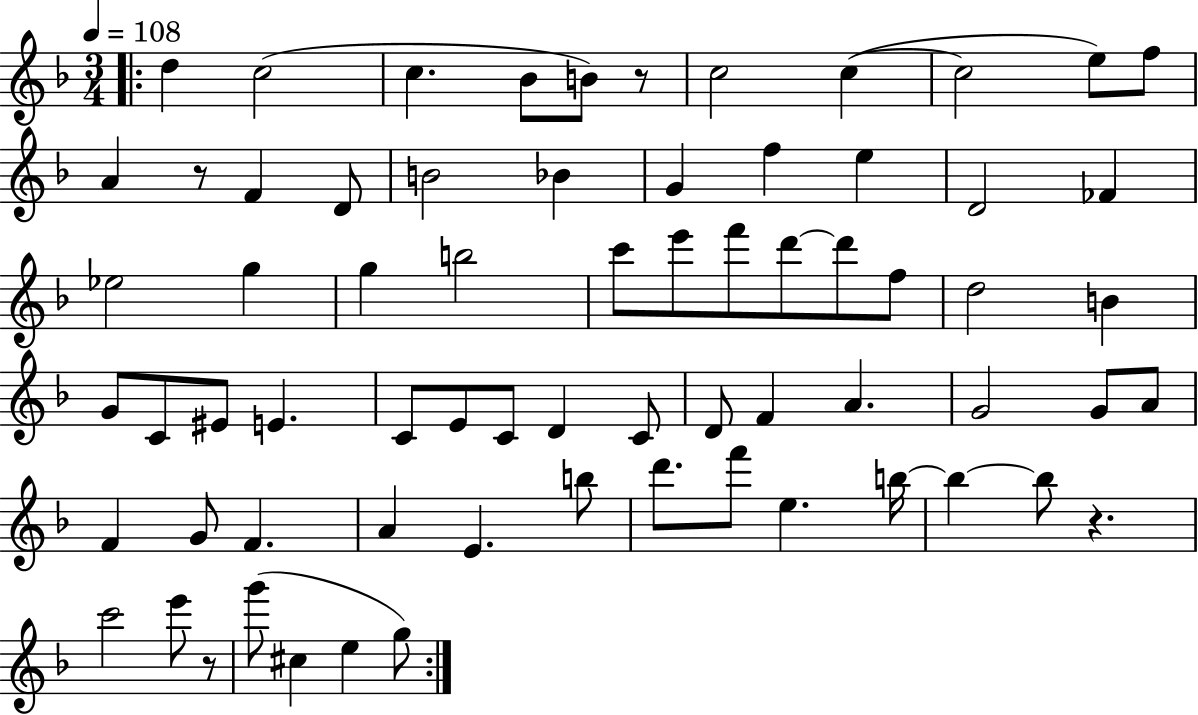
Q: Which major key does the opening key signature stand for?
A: F major